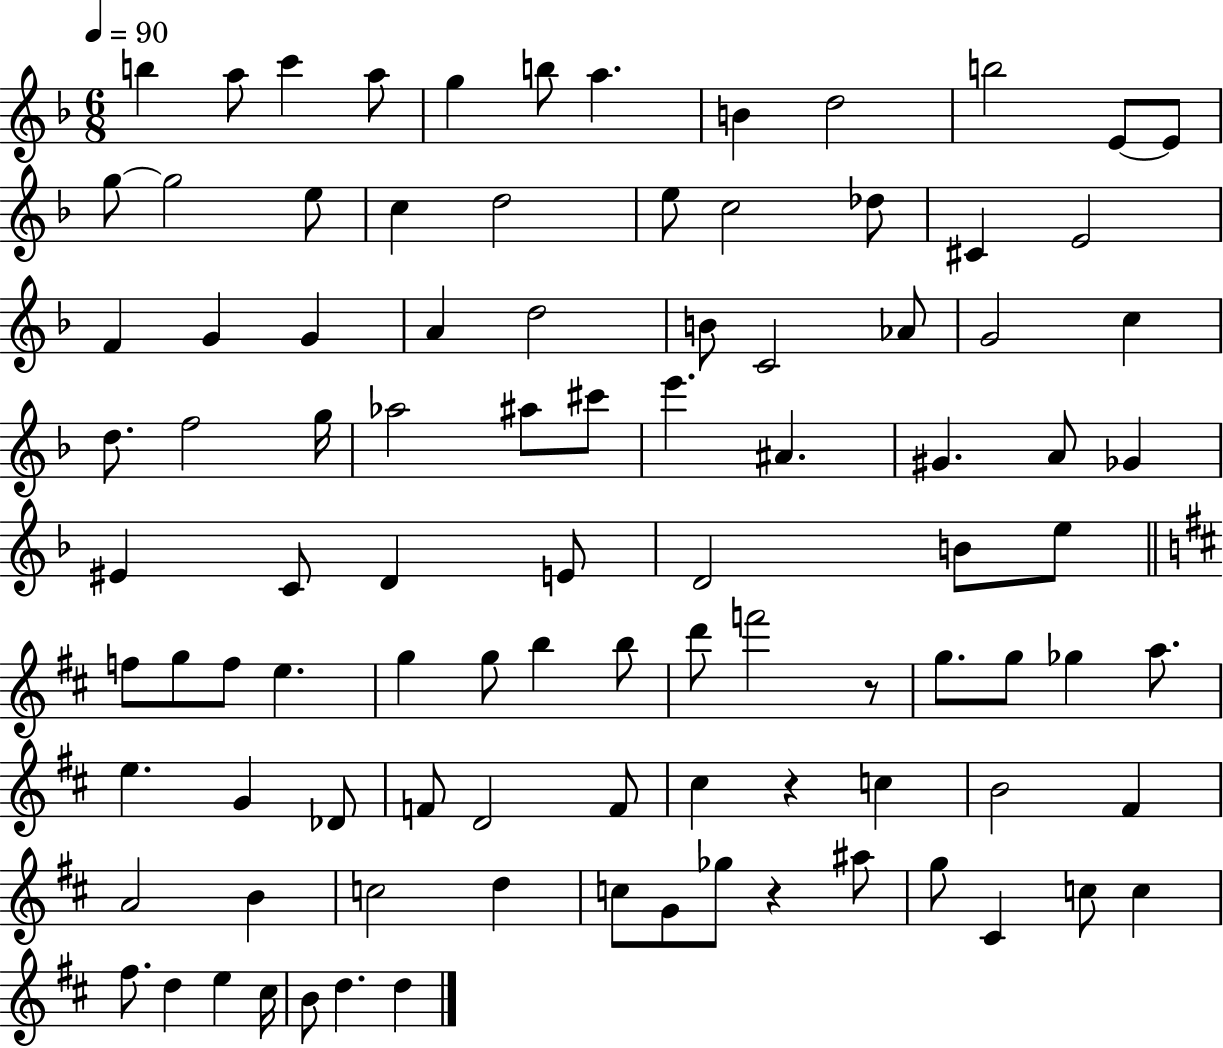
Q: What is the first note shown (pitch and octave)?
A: B5